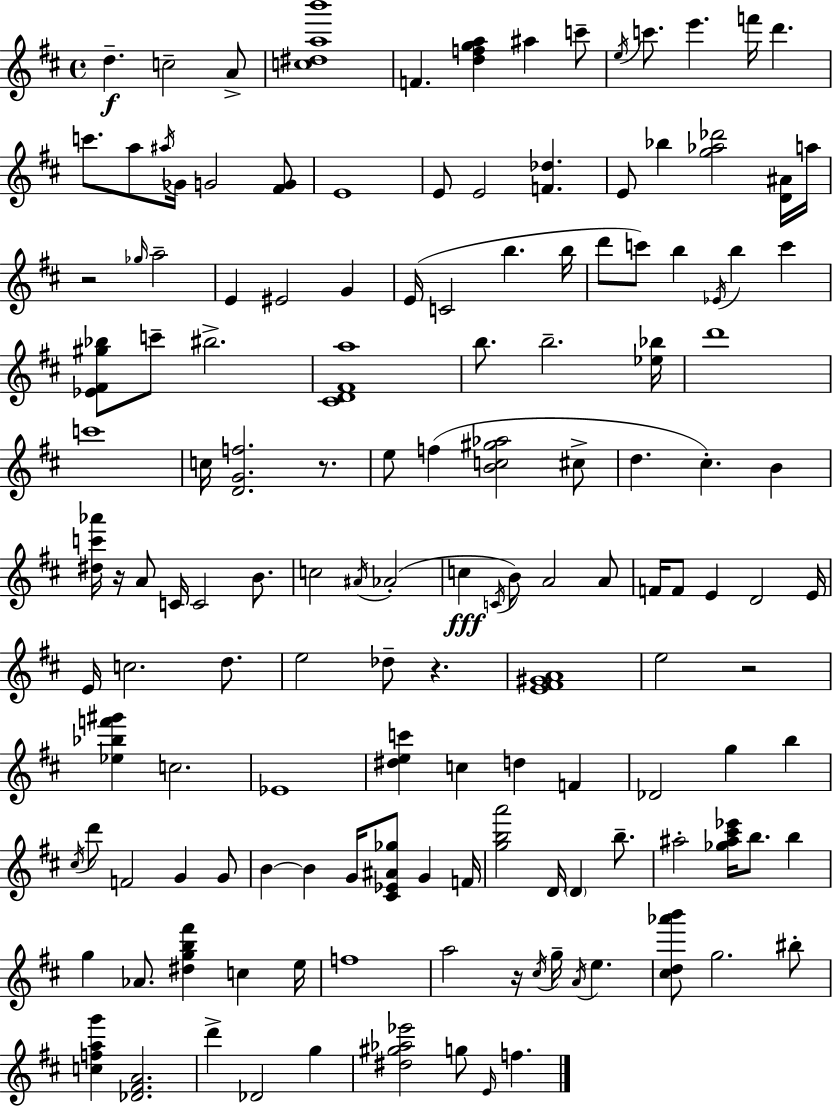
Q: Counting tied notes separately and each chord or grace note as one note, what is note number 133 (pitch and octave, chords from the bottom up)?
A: Db4